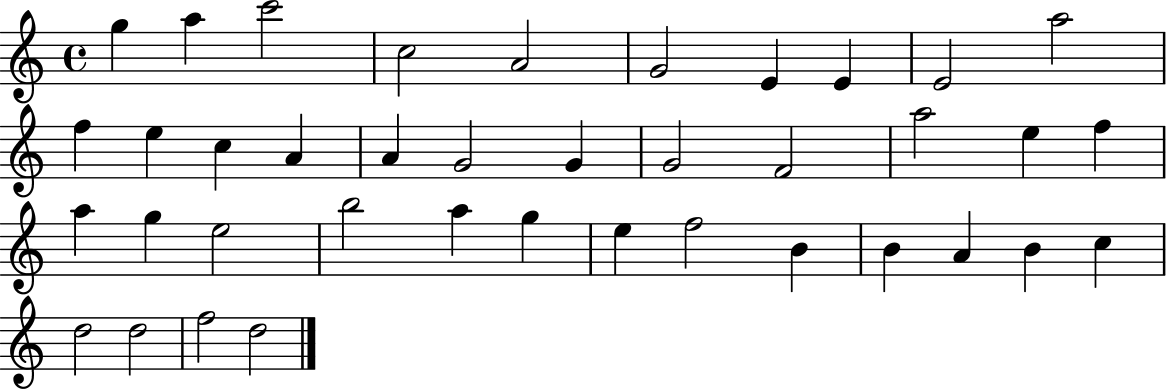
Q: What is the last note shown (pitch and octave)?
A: D5